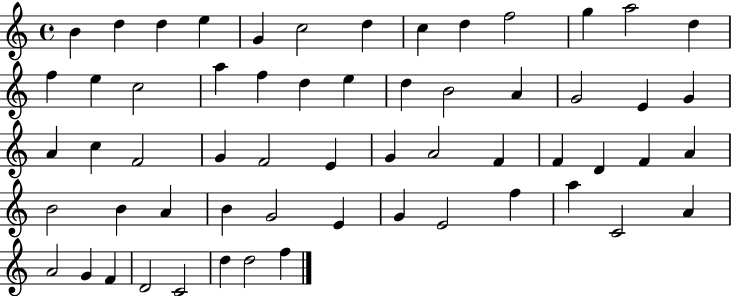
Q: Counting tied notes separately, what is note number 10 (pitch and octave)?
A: F5